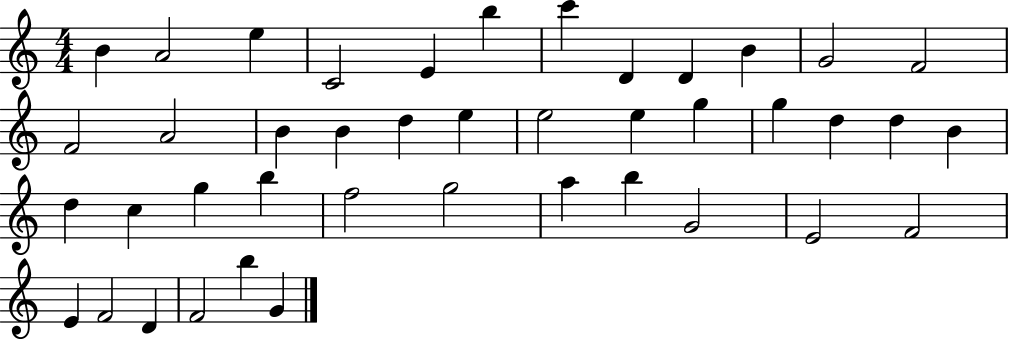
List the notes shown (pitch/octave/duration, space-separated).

B4/q A4/h E5/q C4/h E4/q B5/q C6/q D4/q D4/q B4/q G4/h F4/h F4/h A4/h B4/q B4/q D5/q E5/q E5/h E5/q G5/q G5/q D5/q D5/q B4/q D5/q C5/q G5/q B5/q F5/h G5/h A5/q B5/q G4/h E4/h F4/h E4/q F4/h D4/q F4/h B5/q G4/q